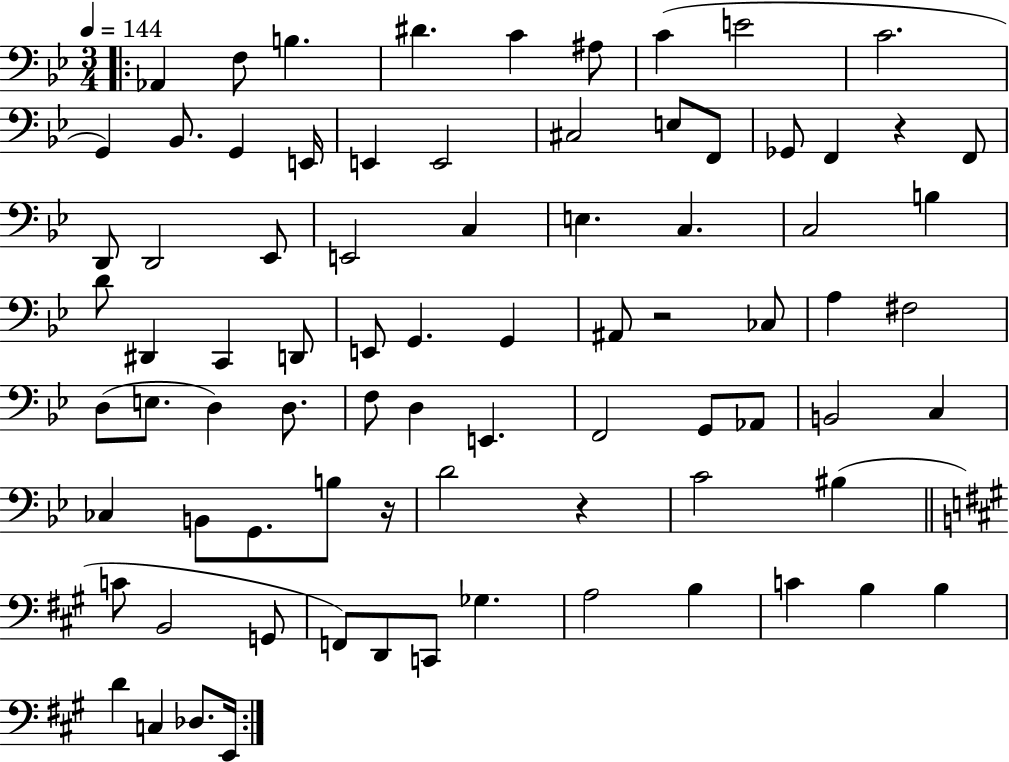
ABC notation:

X:1
T:
M:3/4
L:1/8
Q:1/4=144
K:Bb clef=bass
|: _A,,2 F, =B,3 | ^D3 C2 ^A, | (C2 =E4 | C6 |
G,,2) B,,3/2 G,,2 =E,,/2 | =E,,2 =E,,4 | ^C,4 =E, F,, | _G,, F,,2 z2 F,, |
D,, D,,4 E,, | =E,,4 C,2 | =E,3 C,3 | C,4 =B,2 |
D ^D,,2 C,,2 =D,, | =E,, G,,3 G,,2 | ^A,, z4 _C, | A,2 ^F,4 |
(D, =E,3/2 D,2) D,3/2 | F, D,2 =E,,3 | F,,4 G,, _A,, | =B,,4 C,2 |
_C,2 =B,, G,,3/2 =B, z/2 | D4 z2 | C4 (^B,2 ||
K:A clef=bass
=C B,,4 =G,, | =F,,) D,, =C,, _G,3 | A,4 B,2 | =C2 B,2 B,2 |
D2 =C,2 _D,3/2 E,,/2 :|